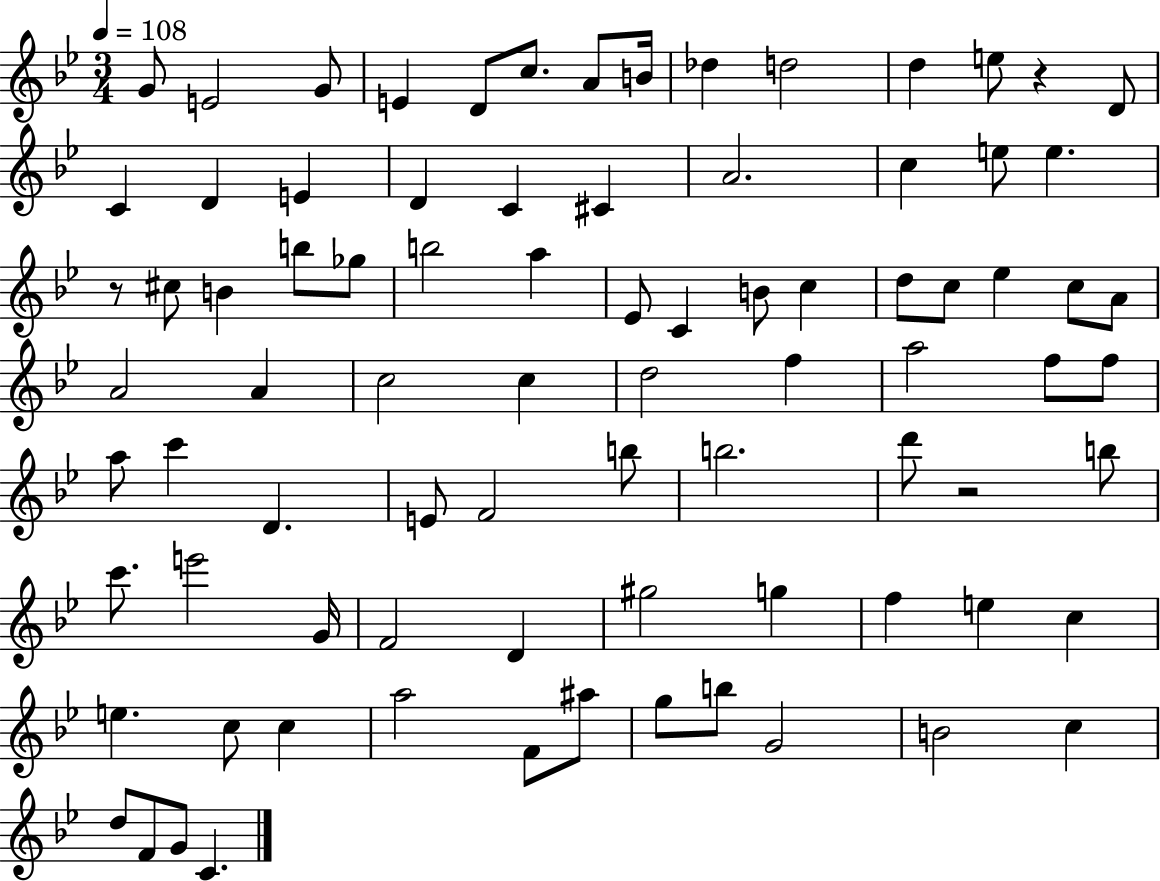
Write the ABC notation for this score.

X:1
T:
M:3/4
L:1/8
Q:1/4=108
K:Bb
G =E4 G | =E2 D c3/2 A =B/2 | _d2 =d4 | d2 =e z2 D |
C2 D2 =E2 | D2 C2 ^C2 | A6 | c2 =e =e3 |
z ^c =B2 =b _g | =b4 a2 | E C2 =B c2 | d c e2 c A |
A4 A2 | c4 c2 | d4 f2 | a4 f f |
a c'2 D3 | =E F4 =b | =b6 | d' z4 =b |
c'3/2 =e'4 G/2 | F4 D2 | ^g4 =g2 | f2 =e2 c2 |
=e3 c c2 | a4 F ^a | g =b G4 | =B4 c2 |
d F G C3 |]